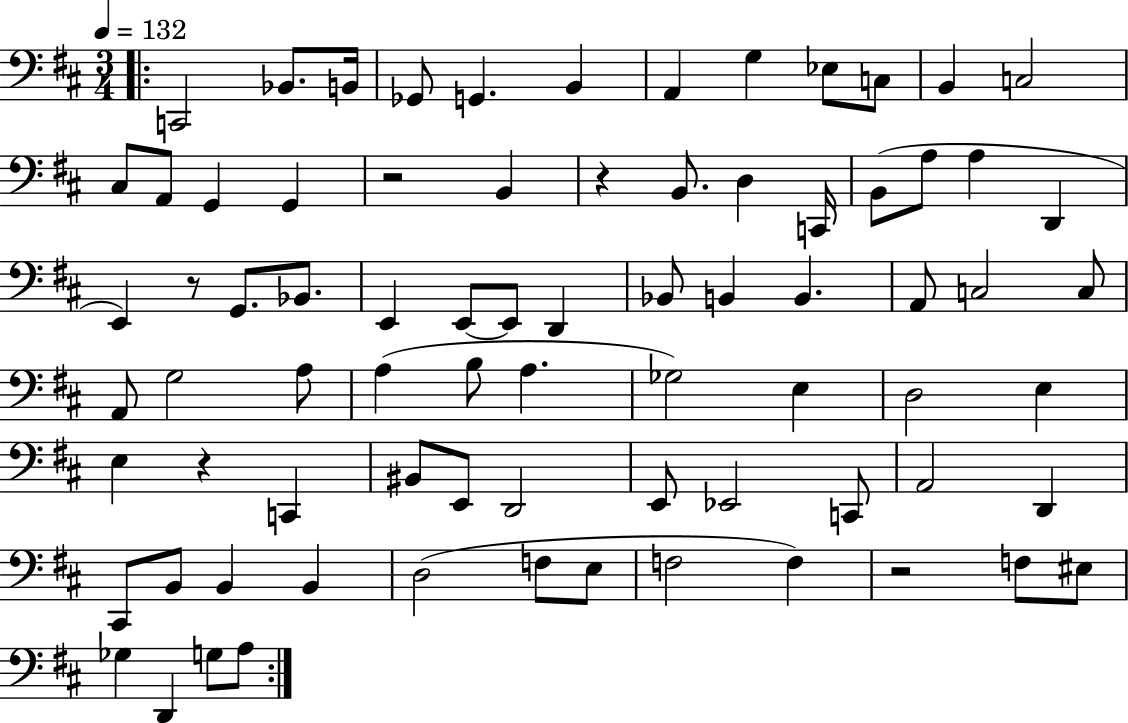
X:1
T:
M:3/4
L:1/8
Q:1/4=132
K:D clef=bass
|: =C,,4 _B,,3/2 =B,,/2 | _G,, =G,,3 B,,2 | A,,2 G,2 _E, =C, | B,,2 =C,4 |
C, A,, G,,2 G,,2 | z4 B,,2 | z2 B,,3/2 D,2 =C,,/2 | (B,, A, A,2 D,,2 |
E,,2) z G,,3/2 _B,,3/2 | E,,2 E,,- E,, D,,2 | _B,, =B,,2 =B,,3 | A,, =C,4 =C, |
A,, G,4 A, | (A,2 B, A,3 | _G,4) E,2 | D,4 E,2 |
E,2 z2 =C,,2 | ^B,, E,, D,,4 | E,, _E,,4 =C,, | A,,4 D,,2 |
C,, B,, B,,2 B,,2 | (D,4 =F, E, | =F,4 =F,2) | z4 =F, ^E, |
_G,2 D,,2 =G, A, :|